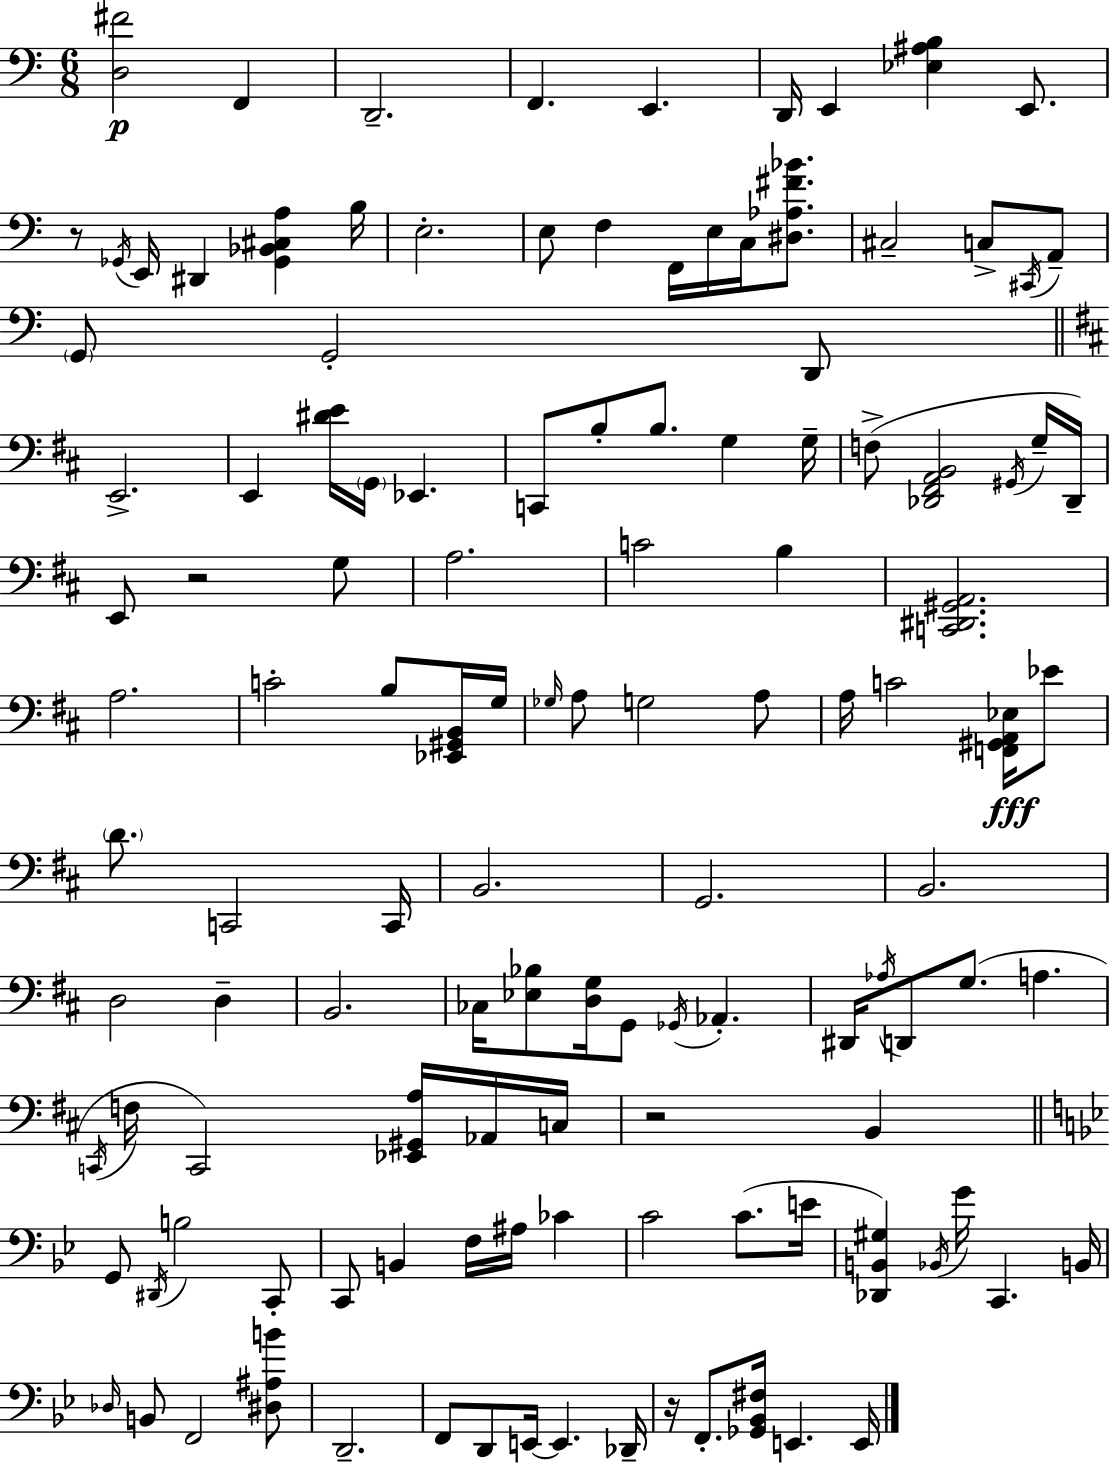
X:1
T:
M:6/8
L:1/8
K:Am clef=bass
!p![D,^F]4 =F,,2 | !tenuto!D,,6 | F,,3 E,,3 | D,,/2 E,,2 [_E,^A,B,]2 =E,,3/2 |
z {/_G,,/2} E,,/2 ^D,,2 [_G,,_B,,^C,A,]2 =B,/2 | .E,6 | E, F,2 F,,/2 E,/2 C,/2 [^D,_A,^F_B]3/2 | !tenuto!^C,4 !accent!=C, {/^C,,/2} !tenuto!A,, |
G,, .G,,4 D,, ||
K:Bm clef=bass
!accent!E,,6 | E,,2 [^DE]/2 G,,/2 _E,,3 | =C,, .B, B,3/2 G,2 !tenuto!G,/2 | (!accent!=F, [_D,,^F,,A,,B,,]4 {/^G,,/2} !tenuto!=G,/2 !tenuto!_D,,/2) |
E,, z4 G, | A,6 | =C4 B,2 | [=C,,^D,,^G,,A,,]6 |
A,6 | .=C4 B, [_E,,^G,,B,,]/2 =G,/2 | {_G,/2} A, =G,4 A, | A,/2 =C4 !fff![=F,,^G,,A,,_E,]/2 _E |
D3/2 =C,,4 =C,,/2 | B,,6 | G,,6 | B,,6 |
D,4 !tenuto!D,2 | B,,6 | _C,/2 [_E,_B,] [D,G,]/2 G,, {/_G,,/2} ._A,,3 | ^D,,/2 {/_A,/2} =D,, (G,3/2 =A,3 |
{/=C,,/2} =F,/2 =C,,4) [_E,,^G,,A,]/2 _A,,/2 =C,/2 | z4 B,,2 ||
K:Bb clef=bass
G,, {/^D,,/2} =B,4 .C,, | C,, =B,,2 F,/2 ^A,/2 _C2 | C4 (C3/2 =E/2 | [_D,,=B,,^G,]2) {/_B,,/2} =G/2 C,,3 =B,,/2 |
{_D,/2} =B,, F,,4 [^D,^A,=B] | !tenuto!D,,6 | F,, D,, =E,,/2- =E,,3 !tenuto!_D,,/2 | z/2 .F,,3/2 [_G,,B,,^F,]/2 =E,,3 =E,,/2 |]